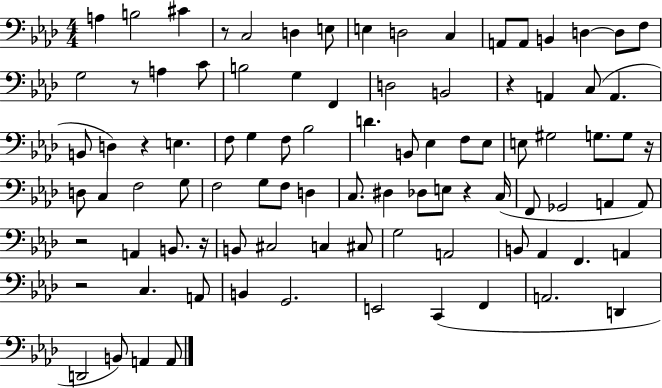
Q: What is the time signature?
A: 4/4